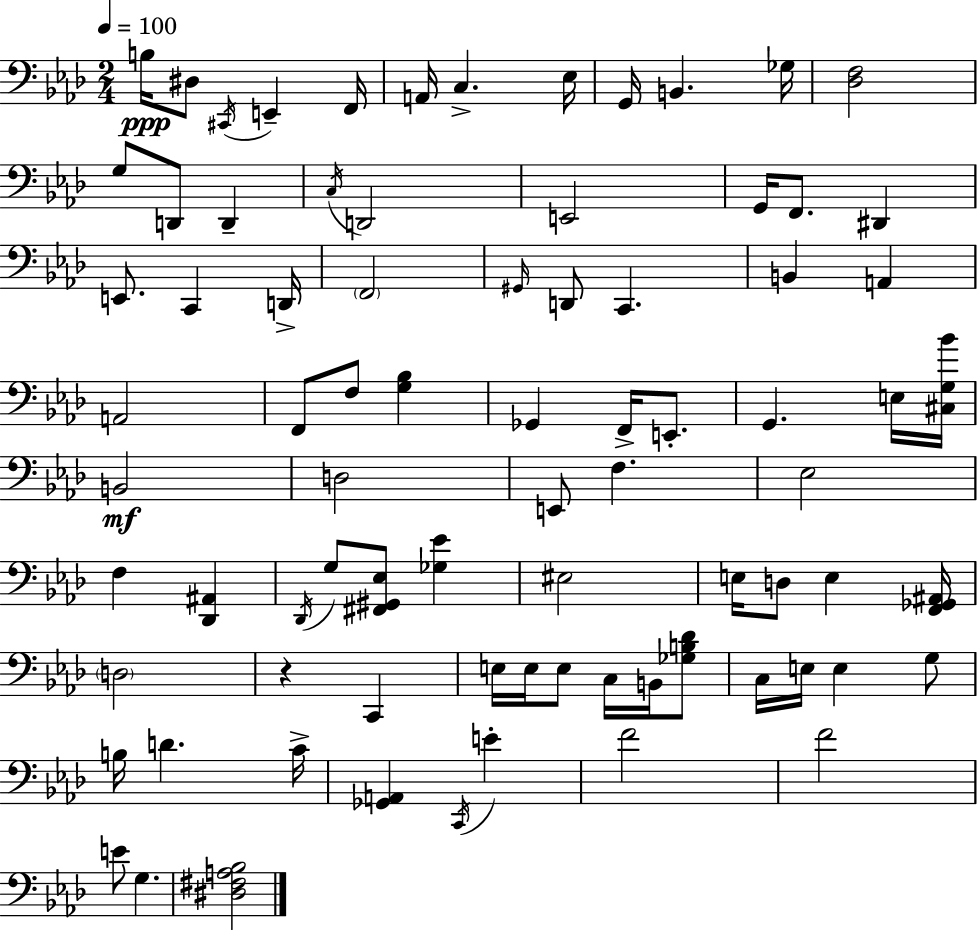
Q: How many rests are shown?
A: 1